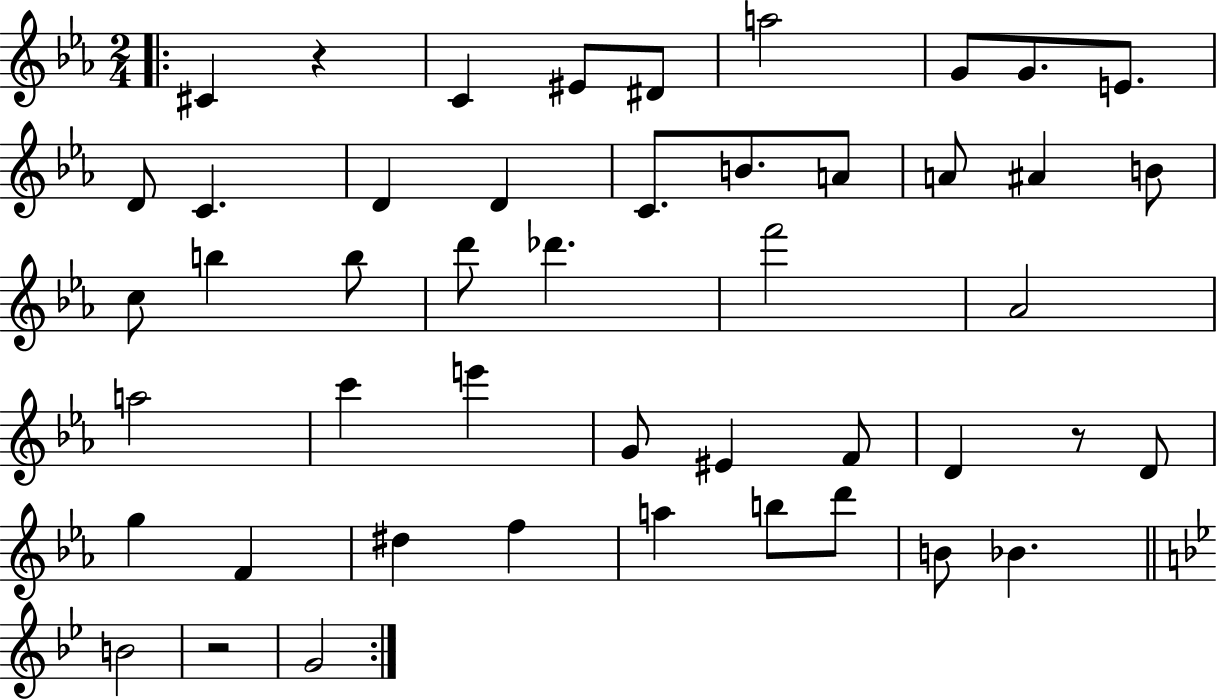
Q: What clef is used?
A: treble